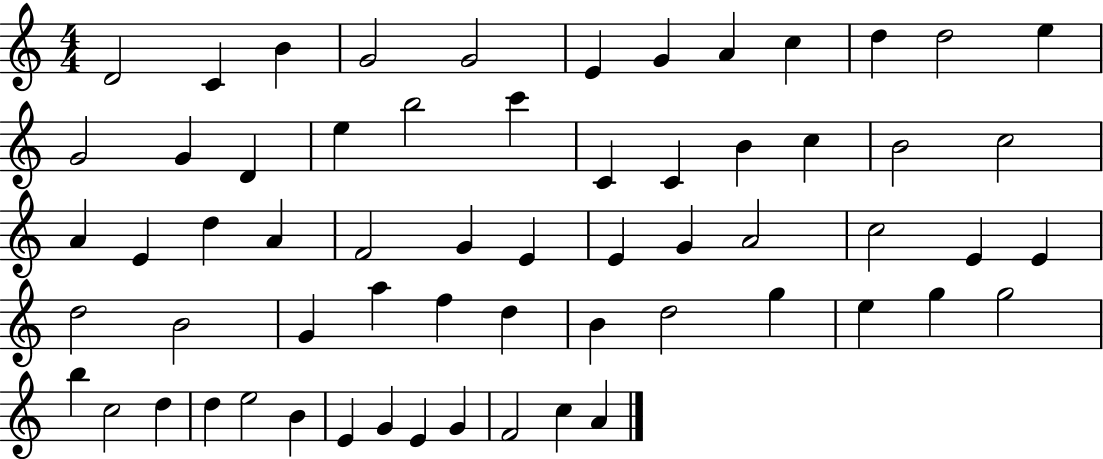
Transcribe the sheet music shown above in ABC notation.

X:1
T:
M:4/4
L:1/8
K:C
D4 C2 B2 | G4 G4 | E2 G2 A2 c2 | d2 d4 e2 |
G4 G2 D2 | e2 b4 c'2 | C2 C2 B2 c2 | B4 c4 |
A2 E2 d2 A2 | F4 G2 E2 | E2 G2 A4 | c4 E2 E2 |
d4 B4 | G2 a2 f2 d2 | B2 d4 g2 | e2 g2 g4 |
b2 c4 d2 | d2 e4 B2 | E2 G2 E2 G2 | F4 c2 A2 |]